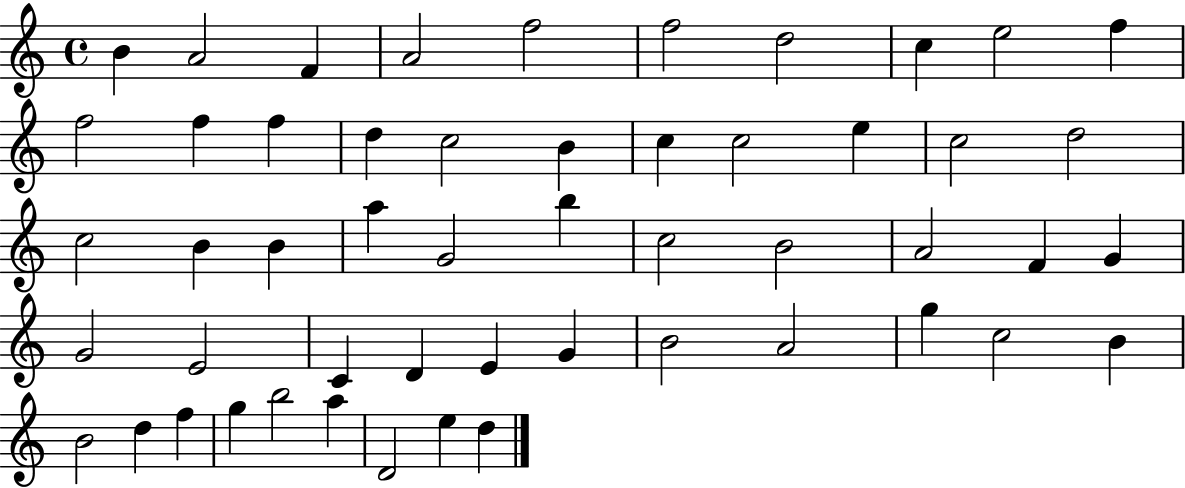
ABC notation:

X:1
T:
M:C
L:1/8
K:C
B2 A4 F2 | A4 f4 | f4 d4 | c2 e4 f2 |
f4 f2 f2 | d2 c4 B2 | c2 c4 e2 | c4 d4 |
c4 B2 B2 | a2 G4 b2 | c4 B4 | A4 F2 G2 |
G4 E4 | C2 D2 E2 G2 | B4 A4 | g2 c4 B2 |
B4 d2 f2 | g2 b4 a2 | D4 e2 d2 |]